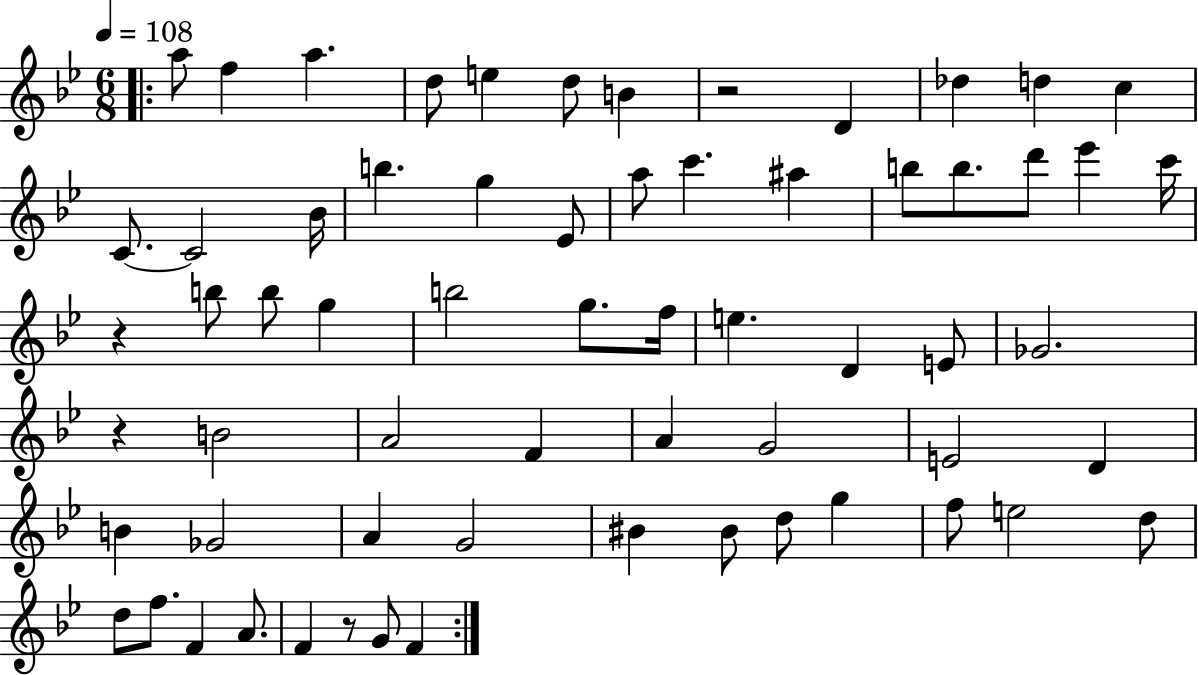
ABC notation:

X:1
T:
M:6/8
L:1/8
Q:1/4=108
K:Bb
|: a f2 a3 | d =e2 d =B2 | z4 D2 | _d2 =d2 c2 |
C3/2- C4 B/2 | =b3 g2 E | a c'3 ^a2 | =b =b3/2 d' e'2 c'/2 |
z2 =b =b g2 | =b4 g3/2 f/2 | =e3 D2 =E | _G6 |
z2 =B4 | A4 F2 | A2 G4 | =E4 D2 |
=B2 _G4 | A2 G4 | ^B2 ^B d g2 | f =e4 d |
d f3/2 F2 A3/2 | F2 z G F2 :|